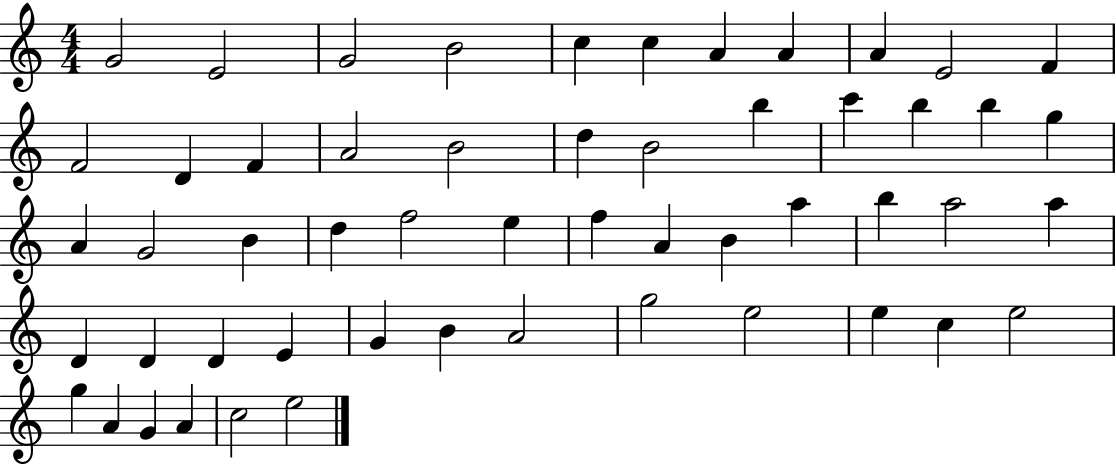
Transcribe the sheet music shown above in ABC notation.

X:1
T:
M:4/4
L:1/8
K:C
G4 E4 | G4 B4 | c2 c2 A2 A2 | A2 E4 F2 |
F4 D2 F2 | A4 B4 | d2 B4 b2 | c'2 b2 b2 g2 |
A2 G4 B2 | d2 f4 e2 | f2 A2 B2 a2 | b2 a4 a2 |
D2 D2 D2 E2 | G2 B2 A4 | g4 e4 | e2 c2 e4 |
g2 A2 G2 A2 | c4 e4 |]